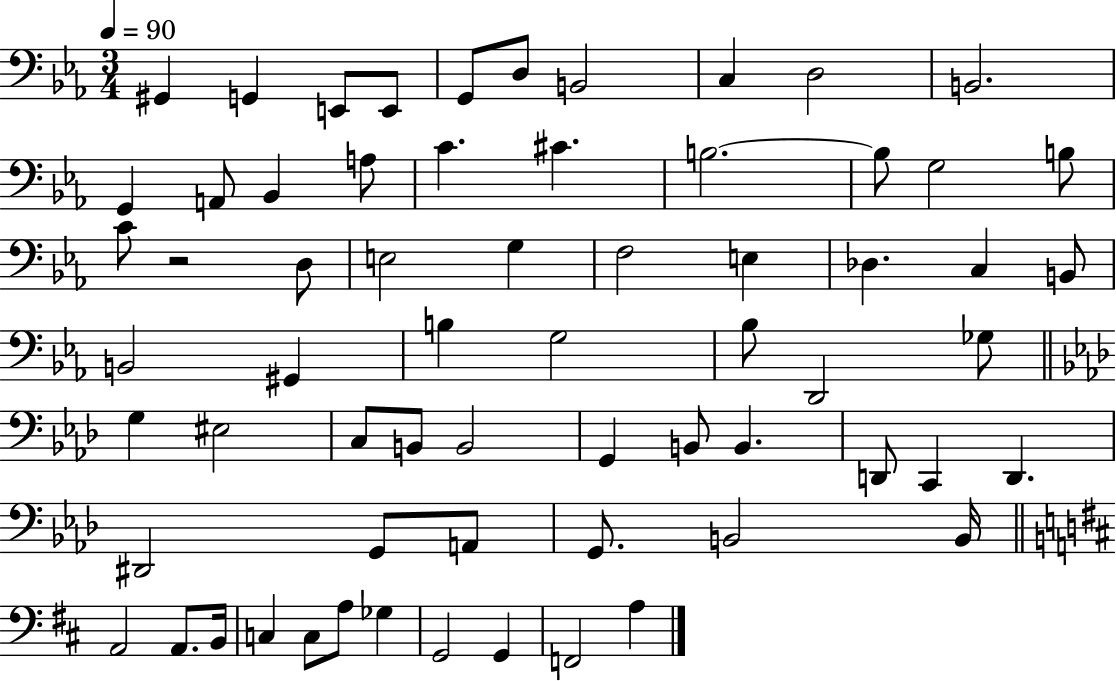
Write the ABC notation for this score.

X:1
T:
M:3/4
L:1/8
Q:1/4=90
K:Eb clef=bass
^G,,2 =G,,2 =E,, =E,, | G,, D, =B,,4 | C,2 D,4 | =B,,6 |
G,,2 =A,, B,,2 =A, | C3 ^C3 | =B,6- | =B, G,4 =B, |
C z4 D, | =E,4 G,2 | F,4 =E,2 | _D,3 C,2 =B,, |
=B,,4 ^G,,2 | =B,2 G,4 | B, D,,4 _G, ||
K:Fm clef=bass
G,2 ^E,4 | C, =B,, =B,,4 | G,,2 =B,, =B,,3 | =D,, C,,2 =D,,3 |
^D,,4 G,, =A,, | G,,3/2 =B,,4 =B,,/2 ||
K:D clef=bass
A,,4 A,,3/2 B,,/2 | =C,2 =C, A, _G,2 | G,,4 G,,2 | =F,,4 A,2 |]